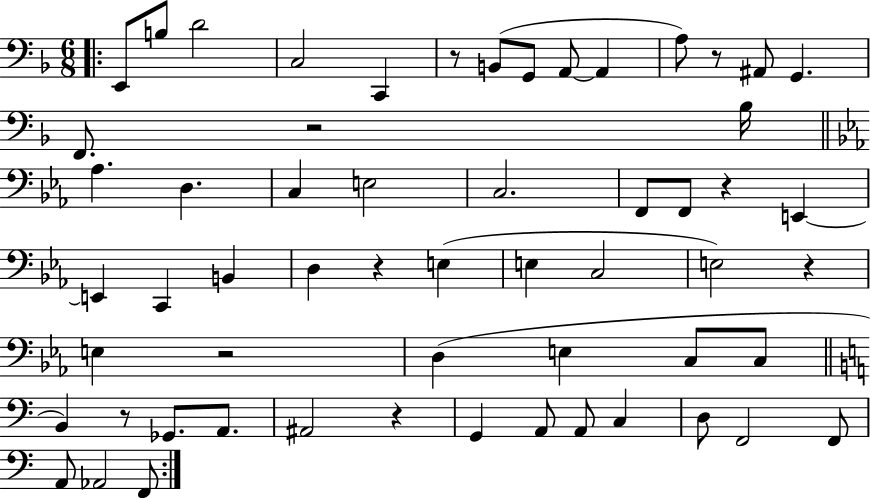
{
  \clef bass
  \numericTimeSignature
  \time 6/8
  \key f \major
  \repeat volta 2 { \bar ".|:" e,8 b8 d'2 | c2 c,4 | r8 b,8( g,8 a,8~ a,4 | a8) r8 ais,8 g,4. | \break f,8. r2 bes16 | \bar "||" \break \key ees \major aes4. d4. | c4 e2 | c2. | f,8 f,8 r4 e,4~ | \break e,4 c,4 b,4 | d4 r4 e4( | e4 c2 | e2) r4 | \break e4 r2 | d4( e4 c8 c8 | \bar "||" \break \key c \major b,4) r8 ges,8. a,8. | ais,2 r4 | g,4 a,8 a,8 c4 | d8 f,2 f,8 | \break a,8 aes,2 f,8 | }
}